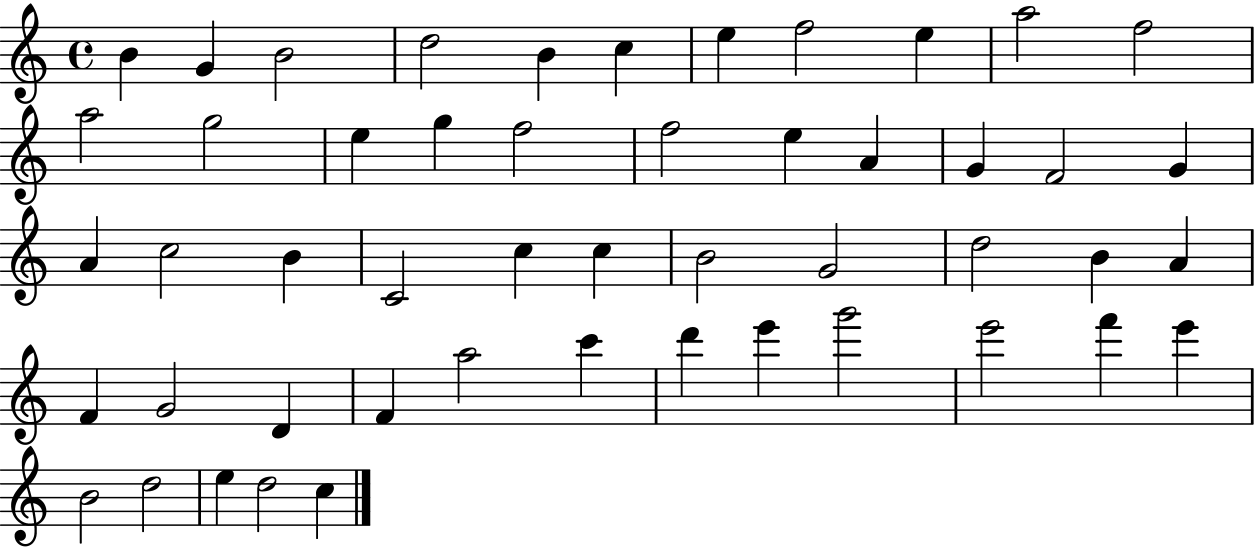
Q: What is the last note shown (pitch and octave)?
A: C5